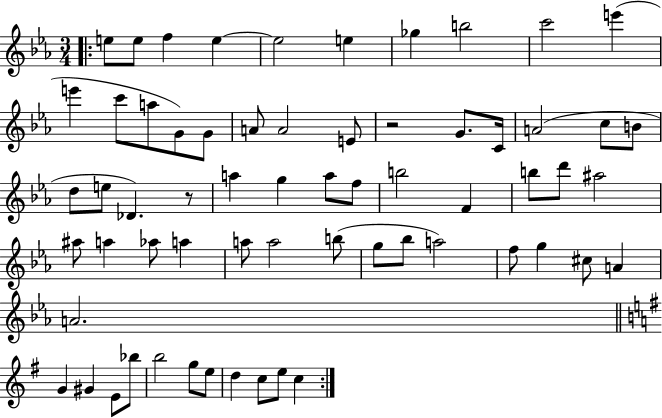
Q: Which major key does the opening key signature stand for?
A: Eb major